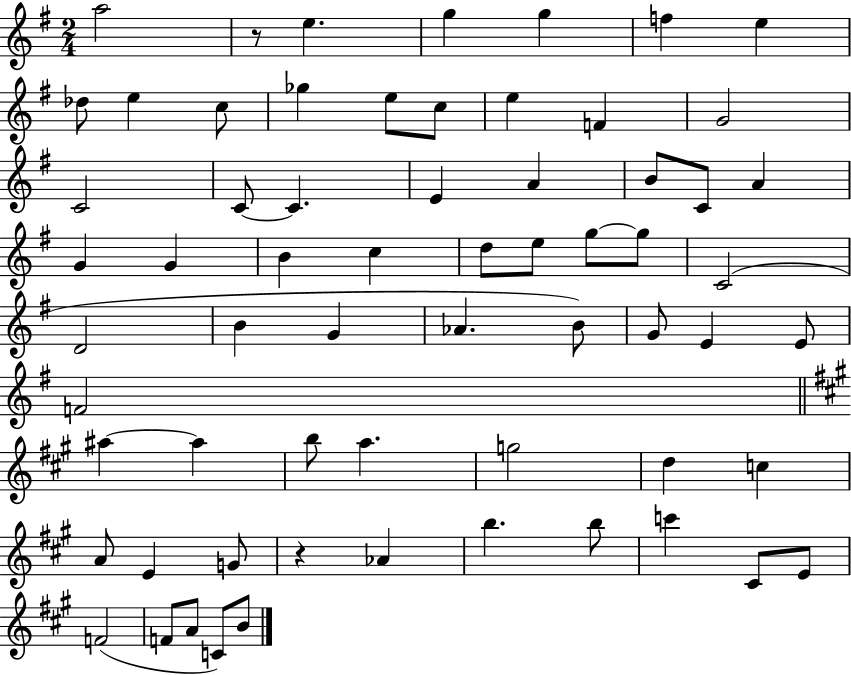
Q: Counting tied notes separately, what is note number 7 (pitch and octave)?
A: Db5